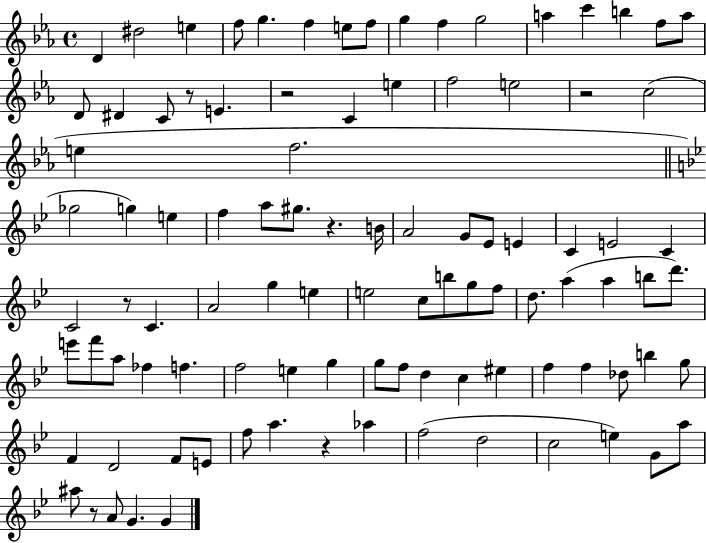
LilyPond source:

{
  \clef treble
  \time 4/4
  \defaultTimeSignature
  \key ees \major
  d'4 dis''2 e''4 | f''8 g''4. f''4 e''8 f''8 | g''4 f''4 g''2 | a''4 c'''4 b''4 f''8 a''8 | \break d'8 dis'4 c'8 r8 e'4. | r2 c'4 e''4 | f''2 e''2 | r2 c''2( | \break e''4 f''2. | \bar "||" \break \key bes \major ges''2 g''4) e''4 | f''4 a''8 gis''8. r4. b'16 | a'2 g'8 ees'8 e'4 | c'4 e'2 c'4 | \break c'2 r8 c'4. | a'2 g''4 e''4 | e''2 c''8 b''8 g''8 f''8 | d''8. a''4( a''4 b''8 d'''8.) | \break e'''8 f'''8 a''8 fes''4 f''4. | f''2 e''4 g''4 | g''8 f''8 d''4 c''4 eis''4 | f''4 f''4 des''8 b''4 g''8 | \break f'4 d'2 f'8 e'8 | f''8 a''4. r4 aes''4 | f''2( d''2 | c''2 e''4) g'8 a''8 | \break ais''8 r8 a'8 g'4. g'4 | \bar "|."
}